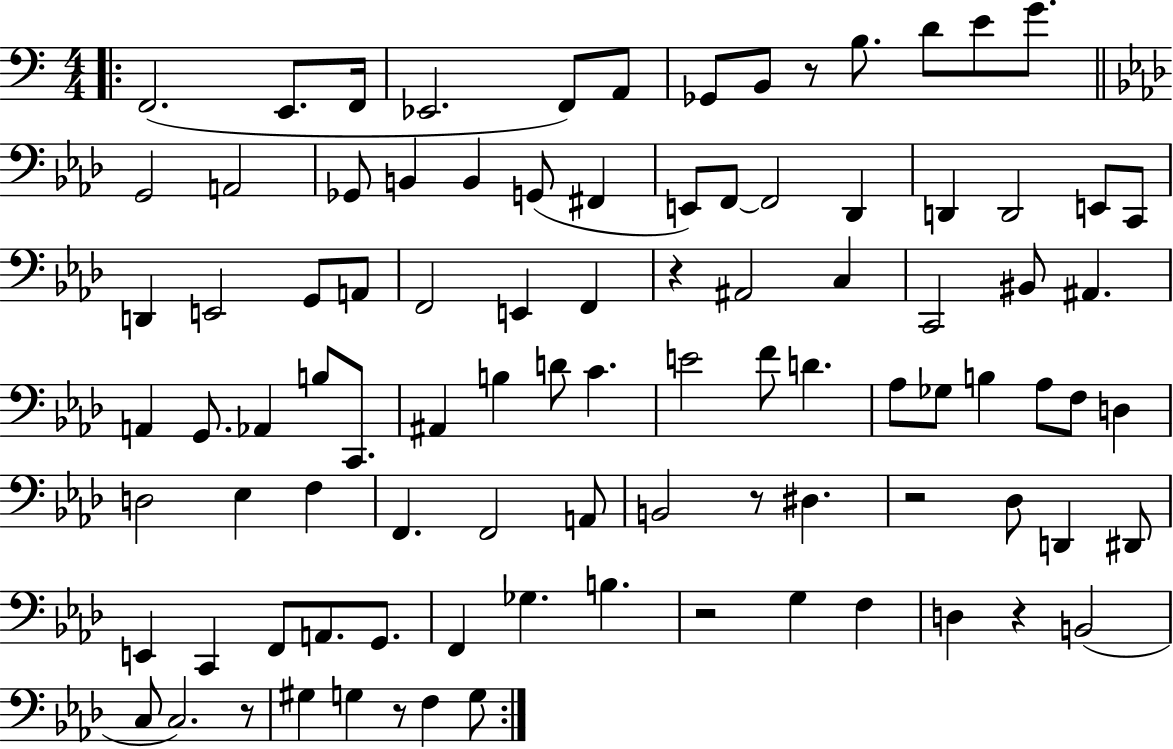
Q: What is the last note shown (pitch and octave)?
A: G3